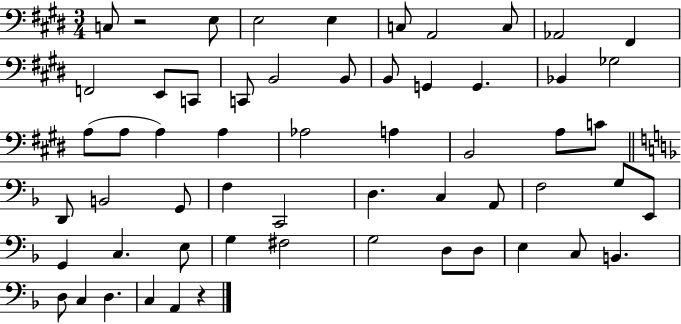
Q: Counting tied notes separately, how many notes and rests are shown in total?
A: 58